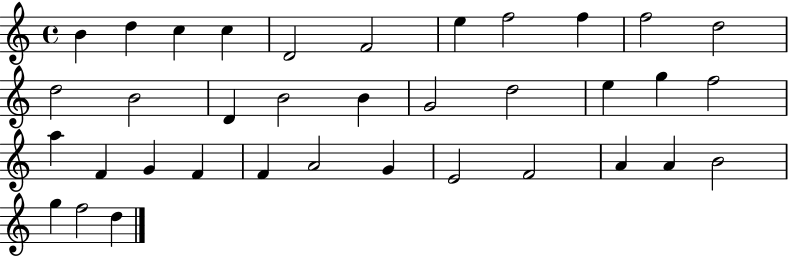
B4/q D5/q C5/q C5/q D4/h F4/h E5/q F5/h F5/q F5/h D5/h D5/h B4/h D4/q B4/h B4/q G4/h D5/h E5/q G5/q F5/h A5/q F4/q G4/q F4/q F4/q A4/h G4/q E4/h F4/h A4/q A4/q B4/h G5/q F5/h D5/q